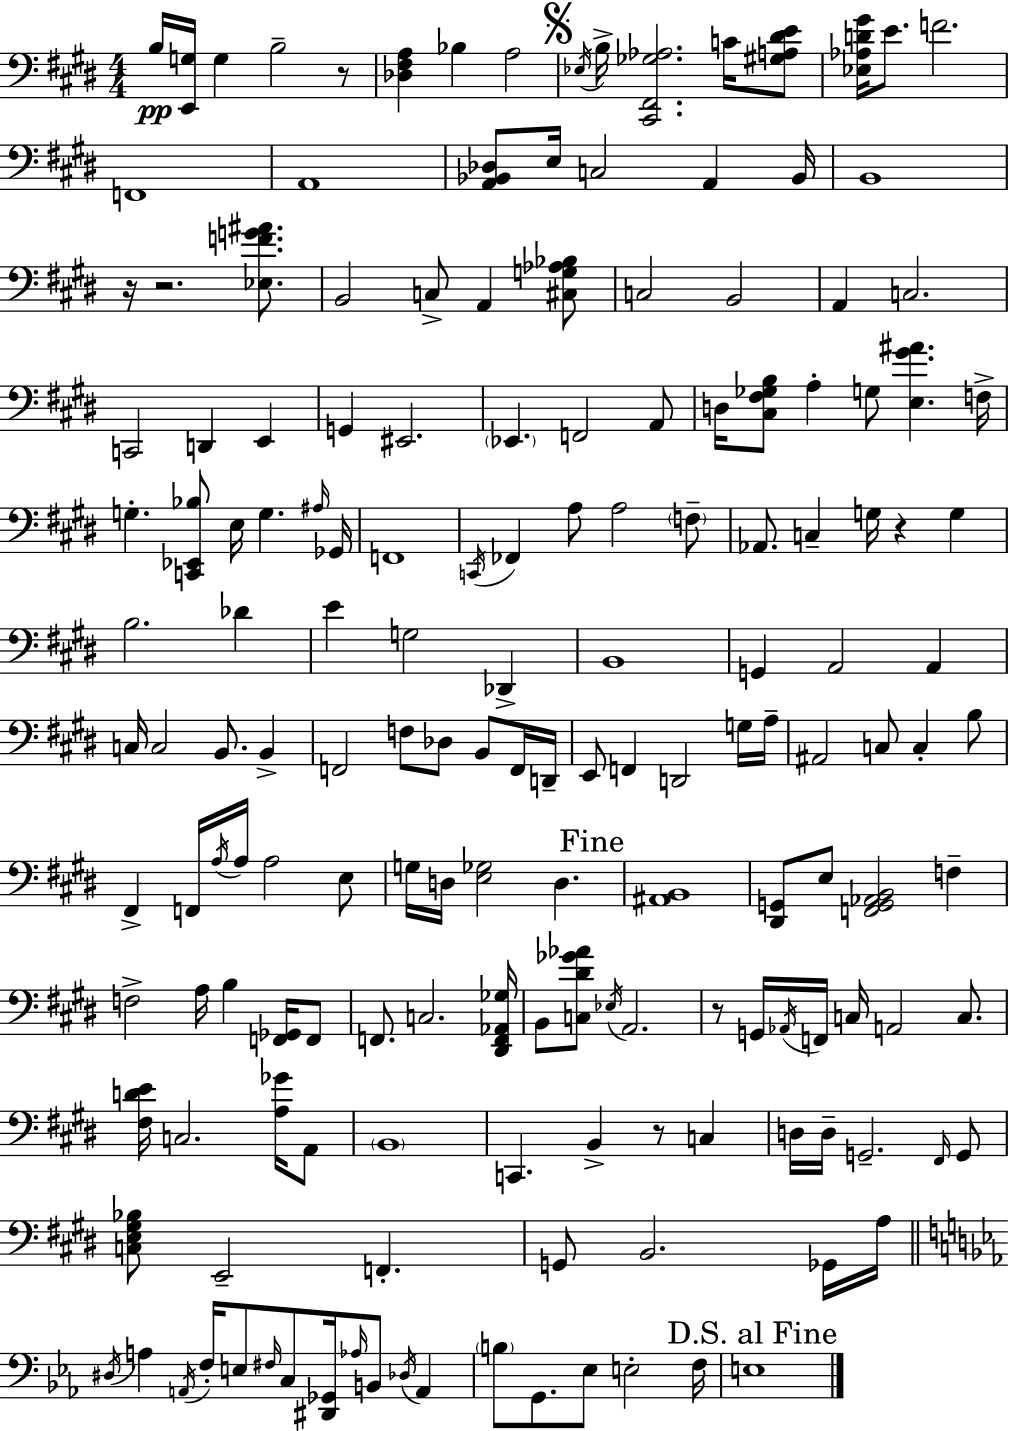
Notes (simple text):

B3/s [E2,G3]/s G3/q B3/h R/e [Db3,F#3,A3]/q Bb3/q A3/h {Eb3/s} B3/s [C#2,F#2,Gb3,Ab3]/h. C4/s [G#3,A3,D#4,E4]/e [Eb3,Ab3,D4,G#4]/s E4/e. F4/h. F2/w A2/w [A2,Bb2,Db3]/e E3/s C3/h A2/q Bb2/s B2/w R/s R/h. [Eb3,F4,G4,A#4]/e. B2/h C3/e A2/q [C#3,G3,Ab3,Bb3]/e C3/h B2/h A2/q C3/h. C2/h D2/q E2/q G2/q E#2/h. Eb2/q. F2/h A2/e D3/s [C#3,F#3,Gb3,B3]/e A3/q G3/e [E3,G#4,A#4]/q. F3/s G3/q. [C2,Eb2,Bb3]/e E3/s G3/q. {A#3/s} Gb2/s F2/w {C2/s} Fb2/q A3/e A3/h F3/e Ab2/e. C3/q G3/s R/q G3/q B3/h. Db4/q E4/q G3/h Db2/q B2/w G2/q A2/h A2/q C3/s C3/h B2/e. B2/q F2/h F3/e Db3/e B2/e F2/s D2/s E2/e F2/q D2/h G3/s A3/s A#2/h C3/e C3/q B3/e F#2/q F2/s {A3/s} A3/s A3/h E3/e G3/s D3/s [E3,Gb3]/h D3/q. [A#2,B2]/w [D#2,G2]/e E3/e [F2,G2,Ab2,B2]/h F3/q F3/h A3/s B3/q [F2,Gb2]/s F2/e F2/e. C3/h. [D#2,F2,Ab2,Gb3]/s B2/e [C3,D#4,Gb4,Ab4]/e {Eb3/s} A2/h. R/e G2/s {Ab2/s} F2/s C3/s A2/h C3/e. [F#3,D4,E4]/s C3/h. [A3,Gb4]/s A2/e B2/w C2/q. B2/q R/e C3/q D3/s D3/s G2/h. {F#2/s} G2/e [C3,E3,G#3,Bb3]/e E2/h F2/q. G2/e B2/h. Gb2/s A3/s {D#3/s} A3/q {A2/s} F3/s E3/e {F#3/s} C3/e [D#2,Gb2]/s {Ab3/s} B2/e {Db3/s} A2/q B3/e G2/e. Eb3/e E3/h F3/s E3/w